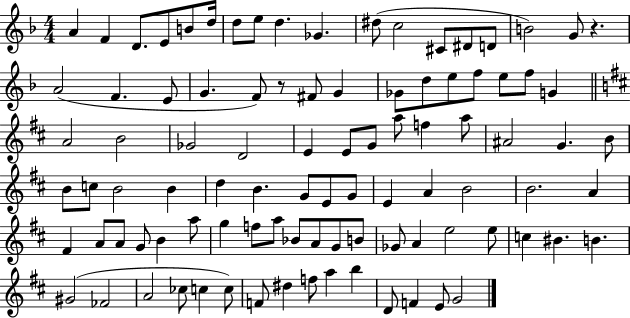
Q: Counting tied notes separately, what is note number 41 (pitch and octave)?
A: A5